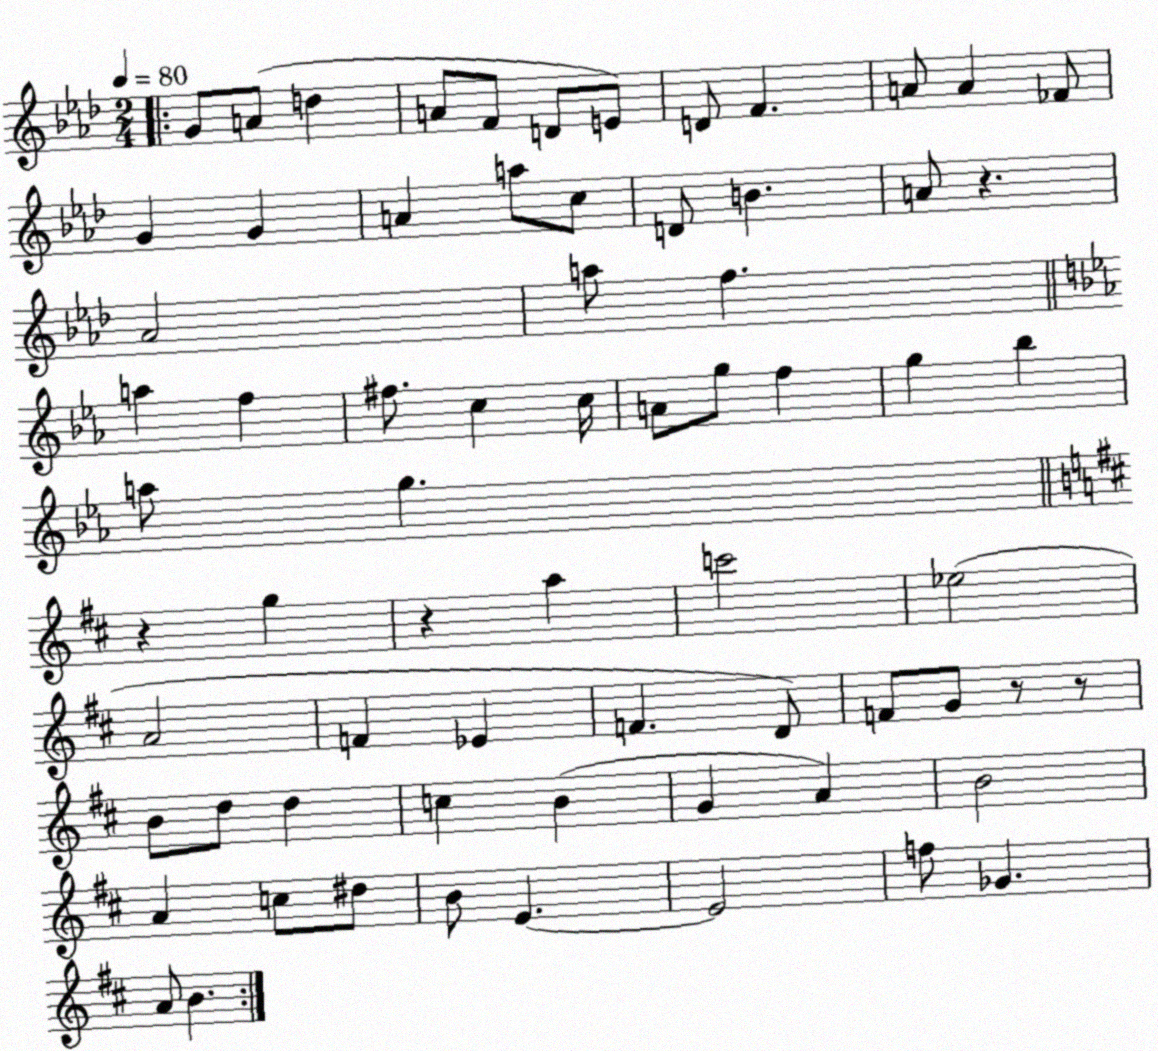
X:1
T:
M:2/4
L:1/8
Q:1/4=80
K:Ab
|: G (=A =d2 | =A F =D =E) | =D F3 | =A =A2 _F |
G2 G2 | =A2 =a c | =D =B3 | =A z3 |
A4 | =a f3 ||
K:Eb
=a2 f2 | ^f3/2 c2 c/2 | =A g f2 | g2 b2 |
=a g3 ||
K:D
z2 g2 | z2 a2 | =c'4 | (_e4 |
A4 | =F2 _E2 | =F3 D) | =F G z z |
B d d2 | =c2 (B2 | G2 A2) | B4 |
A2 =c ^d | B E3- | E4 | =f _G3 |
A B3 :|